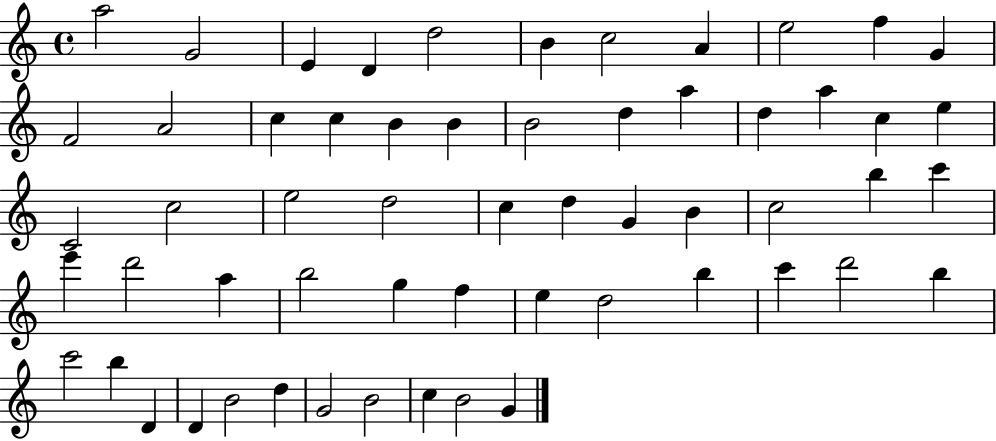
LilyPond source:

{
  \clef treble
  \time 4/4
  \defaultTimeSignature
  \key c \major
  a''2 g'2 | e'4 d'4 d''2 | b'4 c''2 a'4 | e''2 f''4 g'4 | \break f'2 a'2 | c''4 c''4 b'4 b'4 | b'2 d''4 a''4 | d''4 a''4 c''4 e''4 | \break c'2 c''2 | e''2 d''2 | c''4 d''4 g'4 b'4 | c''2 b''4 c'''4 | \break e'''4 d'''2 a''4 | b''2 g''4 f''4 | e''4 d''2 b''4 | c'''4 d'''2 b''4 | \break c'''2 b''4 d'4 | d'4 b'2 d''4 | g'2 b'2 | c''4 b'2 g'4 | \break \bar "|."
}